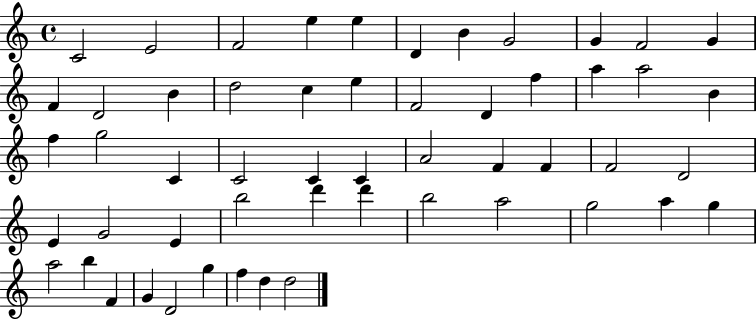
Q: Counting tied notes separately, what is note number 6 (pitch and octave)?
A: D4